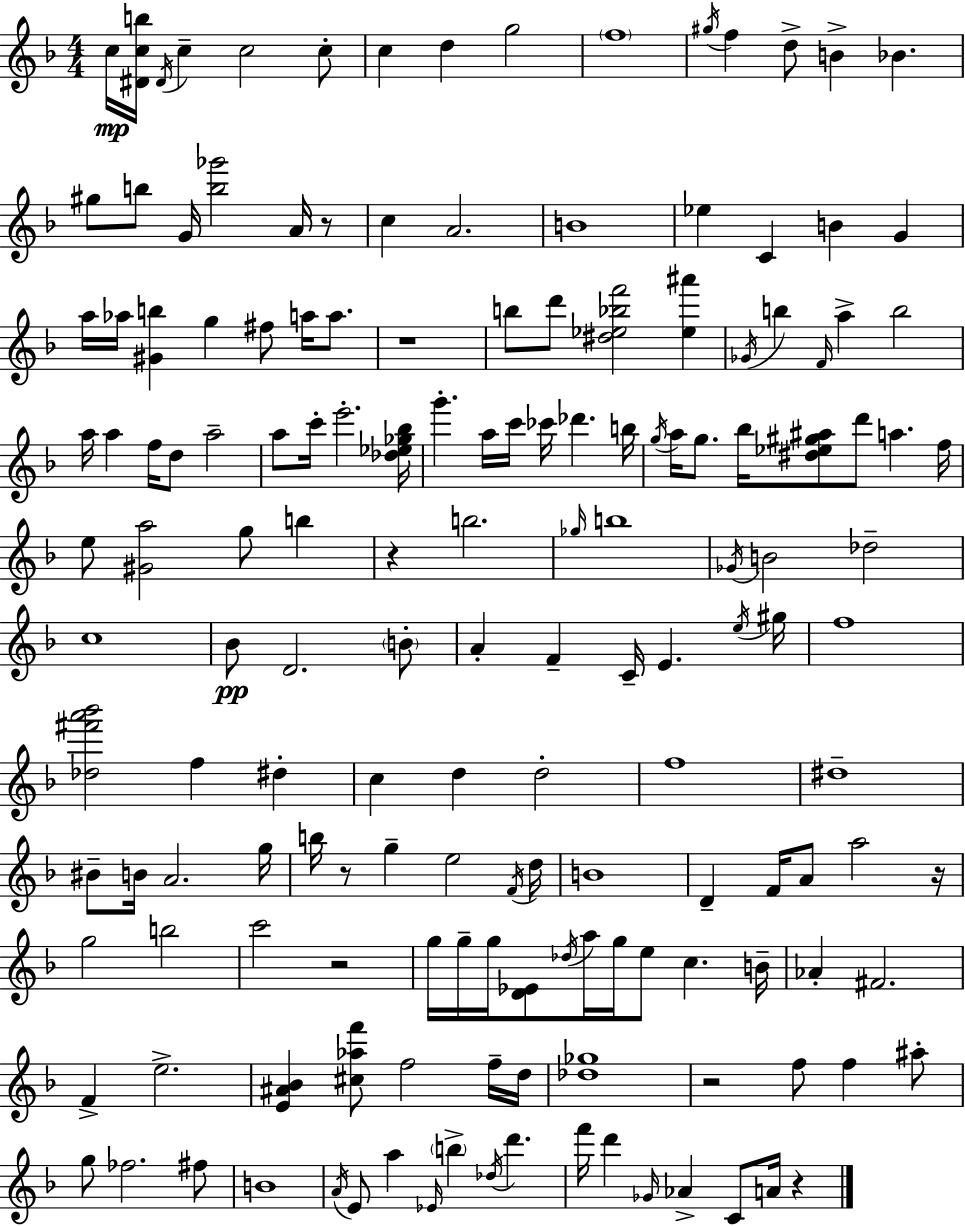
C5/s [D#4,C5,B5]/s {D#4/s} C5/q C5/h C5/e C5/q D5/q G5/h F5/w {G#5/s} F5/q D5/e B4/q Bb4/q. G#5/e B5/e G4/s [B5,Gb6]/h A4/s R/e C5/q A4/h. B4/w Eb5/q C4/q B4/q G4/q A5/s Ab5/s [G#4,B5]/q G5/q F#5/e A5/s A5/e. R/w B5/e D6/e [D#5,Eb5,Bb5,F6]/h [Eb5,A#6]/q {Gb4/s} B5/q {F4/s} A5/q B5/h A5/s A5/q F5/s D5/e A5/h A5/e C6/s E6/h. [Db5,Eb5,Gb5,Bb5]/s G6/q. A5/s C6/s Cb6/s Db6/q. B5/s {G5/s} A5/s G5/e. Bb5/s [D#5,Eb5,G#5,A#5]/e D6/e A5/q. F5/s E5/e [G#4,A5]/h G5/e B5/q R/q B5/h. {Gb5/s} B5/w {Gb4/s} B4/h Db5/h C5/w Bb4/e D4/h. B4/e A4/q F4/q C4/s E4/q. {E5/s} G#5/s F5/w [Db5,F#6,A6,Bb6]/h F5/q D#5/q C5/q D5/q D5/h F5/w D#5/w B#4/e B4/s A4/h. G5/s B5/s R/e G5/q E5/h {F4/s} D5/s B4/w D4/q F4/s A4/e A5/h R/s G5/h B5/h C6/h R/h G5/s G5/s G5/s [D4,Eb4]/e {Db5/s} A5/s G5/s E5/e C5/q. B4/s Ab4/q F#4/h. F4/q E5/h. [E4,A#4,Bb4]/q [C#5,Ab5,F6]/e F5/h F5/s D5/s [Db5,Gb5]/w R/h F5/e F5/q A#5/e G5/e Fb5/h. F#5/e B4/w {A4/s} E4/e A5/q {Eb4/s} B5/q {Db5/s} D6/q. F6/s D6/q {Gb4/s} Ab4/q C4/e A4/s R/q